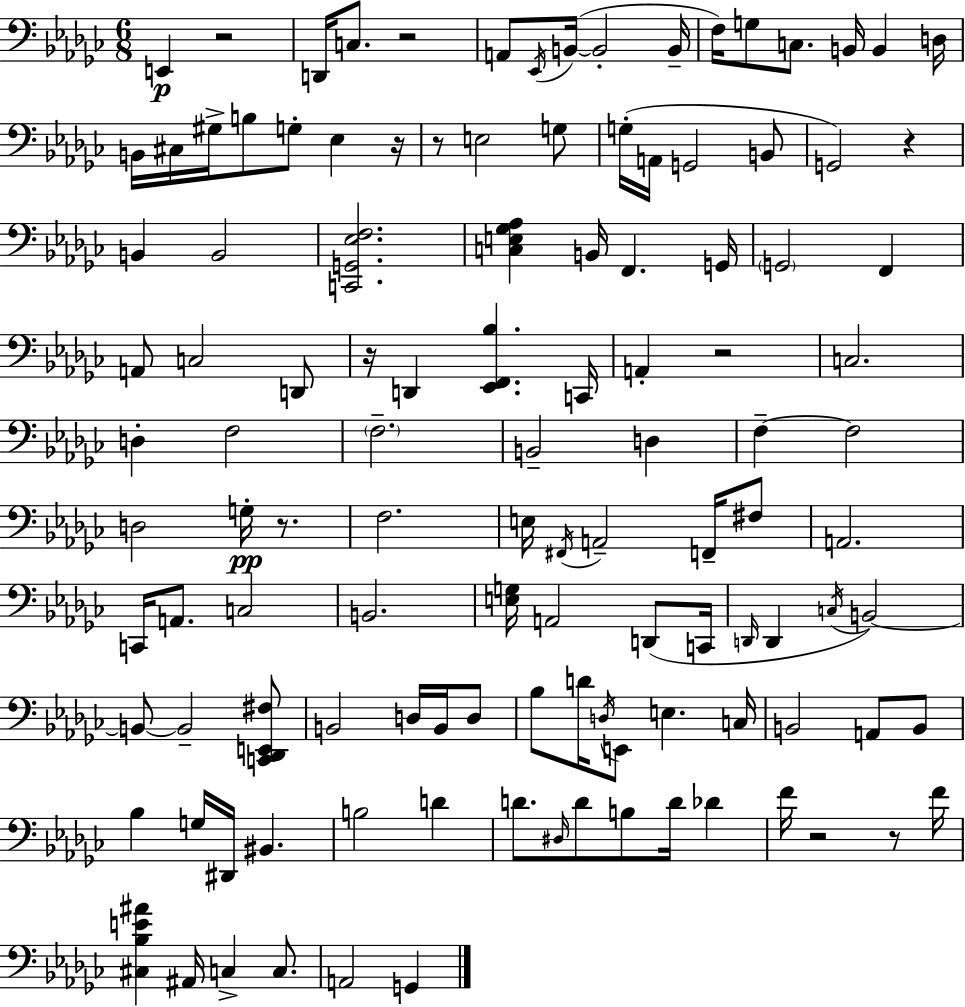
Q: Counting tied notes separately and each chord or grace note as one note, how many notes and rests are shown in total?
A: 118